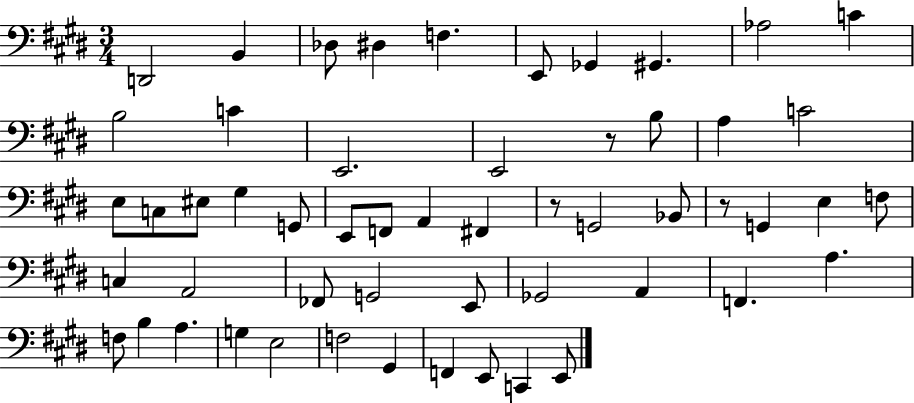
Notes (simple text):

D2/h B2/q Db3/e D#3/q F3/q. E2/e Gb2/q G#2/q. Ab3/h C4/q B3/h C4/q E2/h. E2/h R/e B3/e A3/q C4/h E3/e C3/e E#3/e G#3/q G2/e E2/e F2/e A2/q F#2/q R/e G2/h Bb2/e R/e G2/q E3/q F3/e C3/q A2/h Fb2/e G2/h E2/e Gb2/h A2/q F2/q. A3/q. F3/e B3/q A3/q. G3/q E3/h F3/h G#2/q F2/q E2/e C2/q E2/e